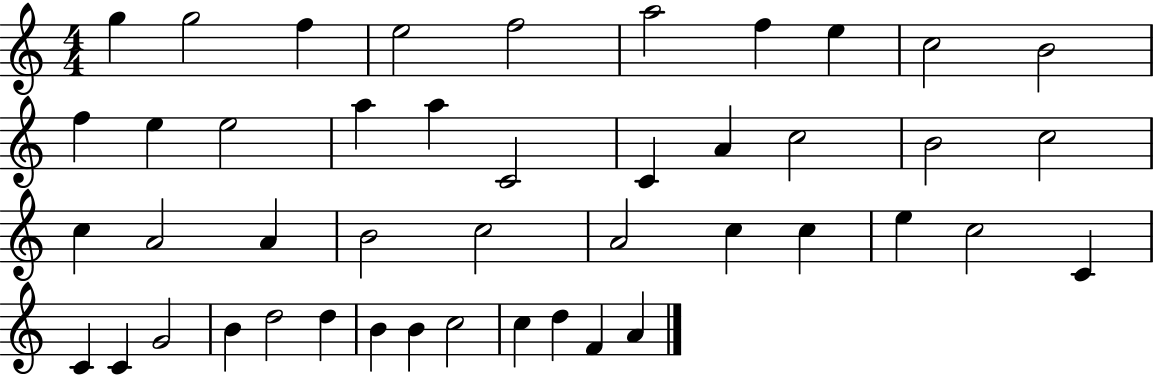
G5/q G5/h F5/q E5/h F5/h A5/h F5/q E5/q C5/h B4/h F5/q E5/q E5/h A5/q A5/q C4/h C4/q A4/q C5/h B4/h C5/h C5/q A4/h A4/q B4/h C5/h A4/h C5/q C5/q E5/q C5/h C4/q C4/q C4/q G4/h B4/q D5/h D5/q B4/q B4/q C5/h C5/q D5/q F4/q A4/q